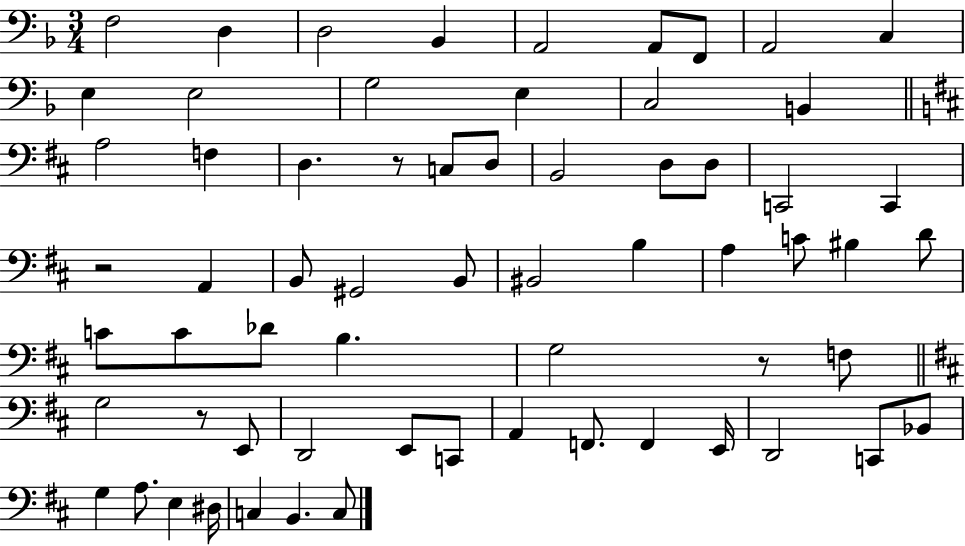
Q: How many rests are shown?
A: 4